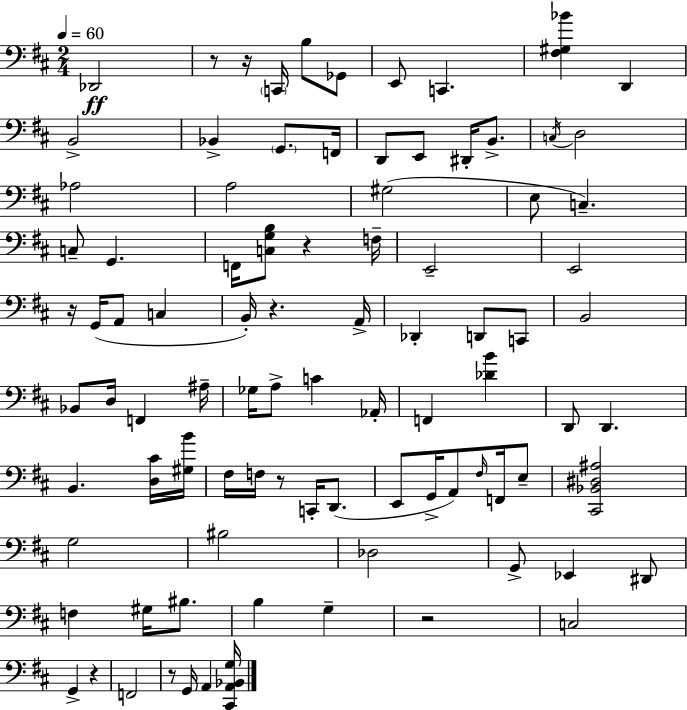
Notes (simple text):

Db2/h R/e R/s C2/s B3/e Gb2/e E2/e C2/q. [F#3,G#3,Bb4]/q D2/q B2/h Bb2/q G2/e. F2/s D2/e E2/e D#2/s B2/e. {C3/s} D3/h Ab3/h A3/h G#3/h E3/e C3/q. C3/e G2/q. F2/s [C3,G3,B3]/e R/q F3/s E2/h E2/h R/s G2/s A2/e C3/q B2/s R/q. A2/s Db2/q D2/e C2/e B2/h Bb2/e D3/s F2/q A#3/s Gb3/s A3/e C4/q Ab2/s F2/q [Db4,B4]/q D2/e D2/q. B2/q. [D3,C#4]/s [G#3,B4]/s F#3/s F3/s R/e C2/s D2/e. E2/e G2/s A2/e {F#3/s} F2/s E3/e [C#2,Bb2,D#3,A#3]/h G3/h B#3/h Db3/h G2/e Eb2/q D#2/e F3/q G#3/s B#3/e. B3/q G3/q R/h C3/h G2/q R/q F2/h R/e G2/s A2/q [C#2,A2,Bb2,G3]/s